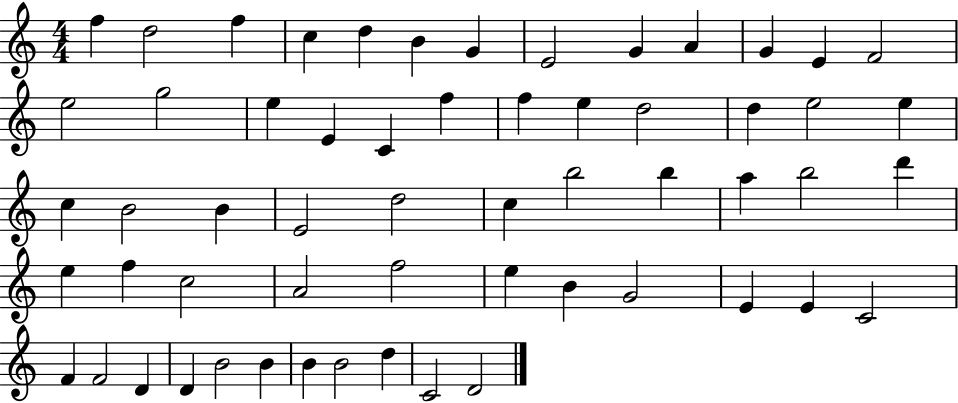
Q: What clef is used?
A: treble